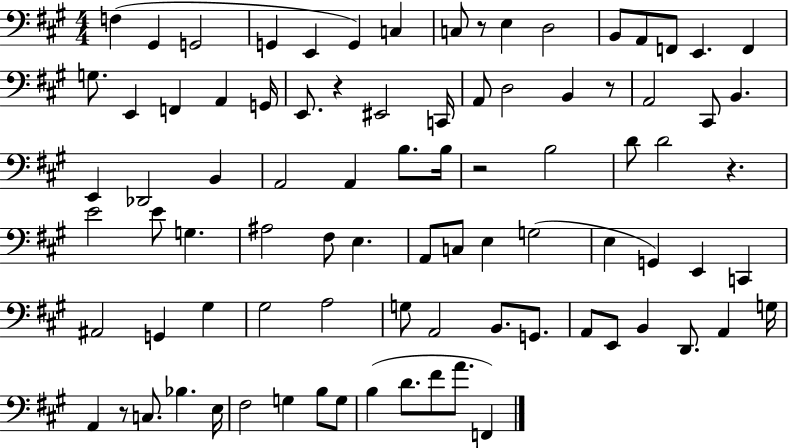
X:1
T:
M:4/4
L:1/8
K:A clef=bass
(=F,2 G,,2 =G,,4 | =G,,2 E,,2 =G,,2) =C,2 | =C, z E,2 D,4 | B,, A,, =F,, E,,3 =F,,2 |
=G,3/2 E,,2 =F,,2 A,,2 =G,,/2 | E,,3/2 z2 ^E,,4 =C,,/2 | A,, D,4 B,,2 z | A,,4 C,, B,,3 |
E,,2 _D,,4 B,,2 | A,,4 A,,2 B,3/2 B,/2 | z4 B,4 | D D4 z3 |
E4 E =G,3 | ^A,4 F, E,3 | A,, =C, E,2 (=G,4 | E,2 =G,,2) E,,2 =C,,2 |
^A,,4 =G,,2 ^G,2 | G,4 A,4 | =G, A,,4 B,,3/2 =G,,3/2 | A,, E,, B,,2 D,,3/2 A,,2 =G,/2 |
A,,2 z =C,3/2 _B,3 E,/2 | F,4 =G,2 B, =G, | (B,2 D3/2 F A3/2 =F,,2) |]